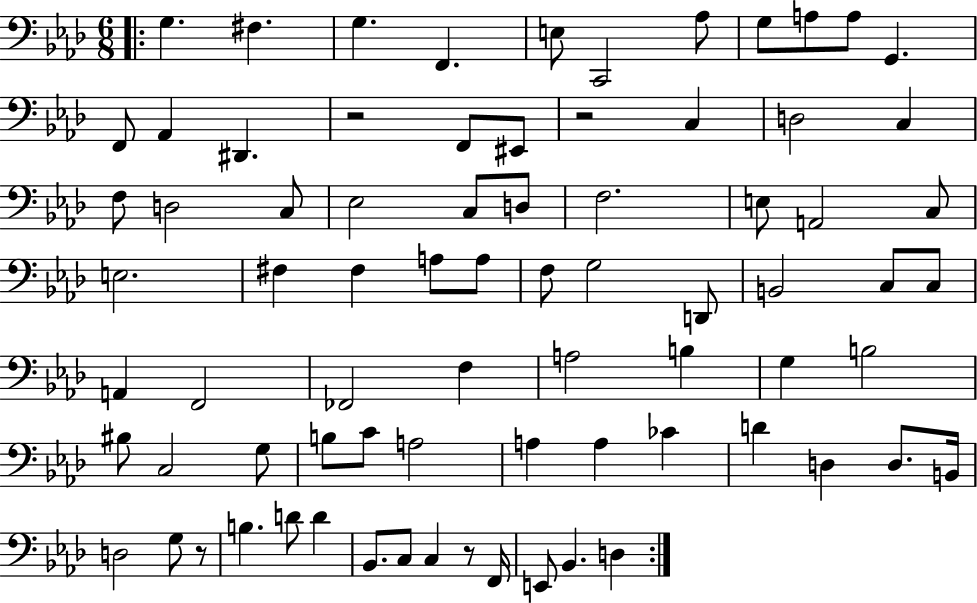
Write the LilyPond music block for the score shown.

{
  \clef bass
  \numericTimeSignature
  \time 6/8
  \key aes \major
  \repeat volta 2 { \bar ".|:" g4. fis4. | g4. f,4. | e8 c,2 aes8 | g8 a8 a8 g,4. | \break f,8 aes,4 dis,4. | r2 f,8 eis,8 | r2 c4 | d2 c4 | \break f8 d2 c8 | ees2 c8 d8 | f2. | e8 a,2 c8 | \break e2. | fis4 fis4 a8 a8 | f8 g2 d,8 | b,2 c8 c8 | \break a,4 f,2 | fes,2 f4 | a2 b4 | g4 b2 | \break bis8 c2 g8 | b8 c'8 a2 | a4 a4 ces'4 | d'4 d4 d8. b,16 | \break d2 g8 r8 | b4. d'8 d'4 | bes,8. c8 c4 r8 f,16 | e,8 bes,4. d4 | \break }
}